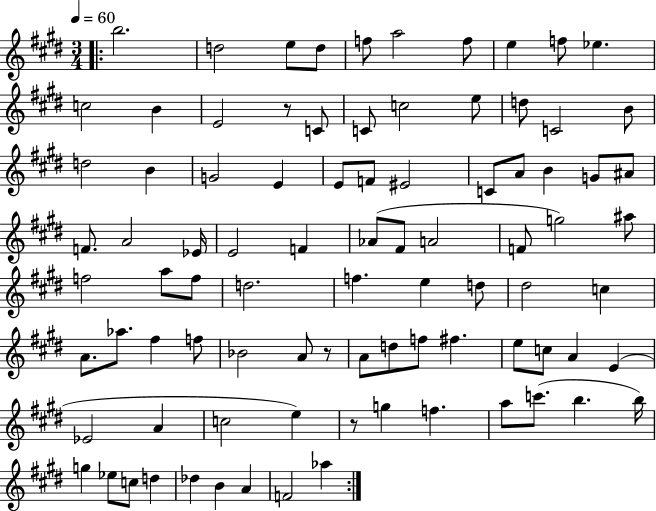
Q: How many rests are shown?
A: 3